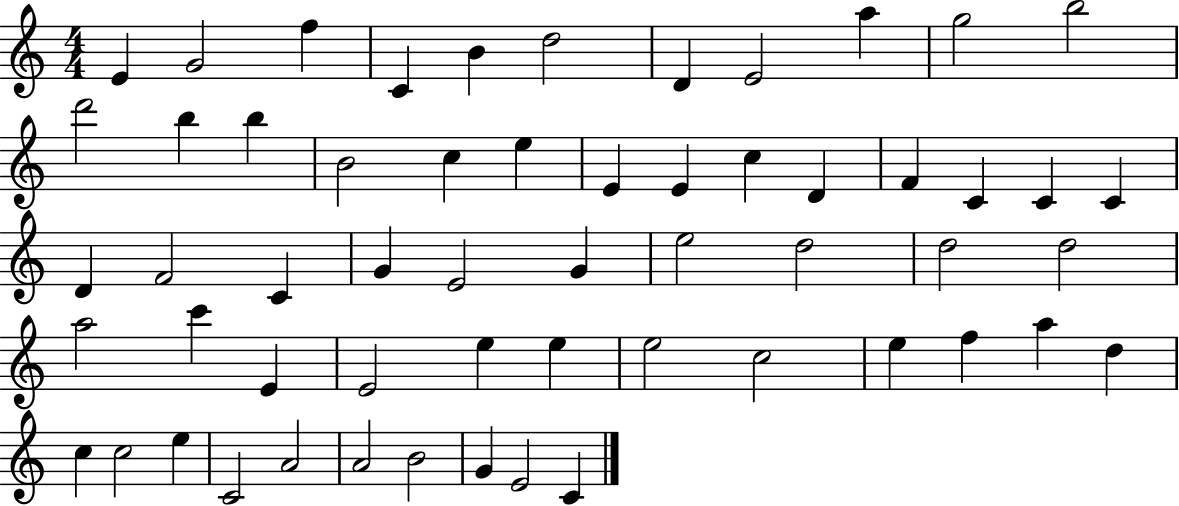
{
  \clef treble
  \numericTimeSignature
  \time 4/4
  \key c \major
  e'4 g'2 f''4 | c'4 b'4 d''2 | d'4 e'2 a''4 | g''2 b''2 | \break d'''2 b''4 b''4 | b'2 c''4 e''4 | e'4 e'4 c''4 d'4 | f'4 c'4 c'4 c'4 | \break d'4 f'2 c'4 | g'4 e'2 g'4 | e''2 d''2 | d''2 d''2 | \break a''2 c'''4 e'4 | e'2 e''4 e''4 | e''2 c''2 | e''4 f''4 a''4 d''4 | \break c''4 c''2 e''4 | c'2 a'2 | a'2 b'2 | g'4 e'2 c'4 | \break \bar "|."
}